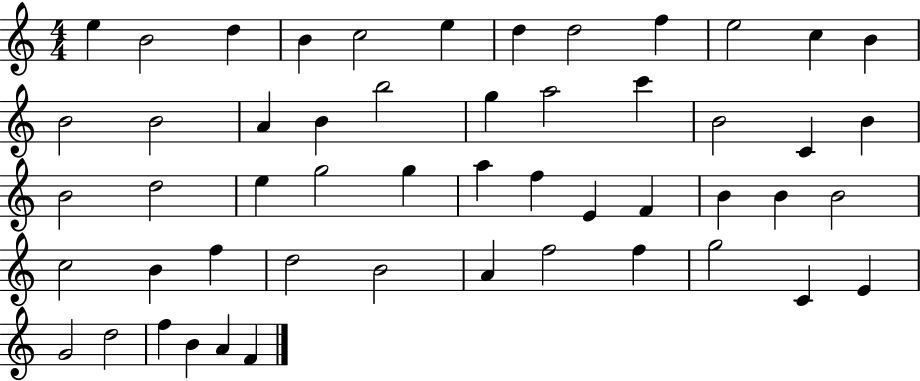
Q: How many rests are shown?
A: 0